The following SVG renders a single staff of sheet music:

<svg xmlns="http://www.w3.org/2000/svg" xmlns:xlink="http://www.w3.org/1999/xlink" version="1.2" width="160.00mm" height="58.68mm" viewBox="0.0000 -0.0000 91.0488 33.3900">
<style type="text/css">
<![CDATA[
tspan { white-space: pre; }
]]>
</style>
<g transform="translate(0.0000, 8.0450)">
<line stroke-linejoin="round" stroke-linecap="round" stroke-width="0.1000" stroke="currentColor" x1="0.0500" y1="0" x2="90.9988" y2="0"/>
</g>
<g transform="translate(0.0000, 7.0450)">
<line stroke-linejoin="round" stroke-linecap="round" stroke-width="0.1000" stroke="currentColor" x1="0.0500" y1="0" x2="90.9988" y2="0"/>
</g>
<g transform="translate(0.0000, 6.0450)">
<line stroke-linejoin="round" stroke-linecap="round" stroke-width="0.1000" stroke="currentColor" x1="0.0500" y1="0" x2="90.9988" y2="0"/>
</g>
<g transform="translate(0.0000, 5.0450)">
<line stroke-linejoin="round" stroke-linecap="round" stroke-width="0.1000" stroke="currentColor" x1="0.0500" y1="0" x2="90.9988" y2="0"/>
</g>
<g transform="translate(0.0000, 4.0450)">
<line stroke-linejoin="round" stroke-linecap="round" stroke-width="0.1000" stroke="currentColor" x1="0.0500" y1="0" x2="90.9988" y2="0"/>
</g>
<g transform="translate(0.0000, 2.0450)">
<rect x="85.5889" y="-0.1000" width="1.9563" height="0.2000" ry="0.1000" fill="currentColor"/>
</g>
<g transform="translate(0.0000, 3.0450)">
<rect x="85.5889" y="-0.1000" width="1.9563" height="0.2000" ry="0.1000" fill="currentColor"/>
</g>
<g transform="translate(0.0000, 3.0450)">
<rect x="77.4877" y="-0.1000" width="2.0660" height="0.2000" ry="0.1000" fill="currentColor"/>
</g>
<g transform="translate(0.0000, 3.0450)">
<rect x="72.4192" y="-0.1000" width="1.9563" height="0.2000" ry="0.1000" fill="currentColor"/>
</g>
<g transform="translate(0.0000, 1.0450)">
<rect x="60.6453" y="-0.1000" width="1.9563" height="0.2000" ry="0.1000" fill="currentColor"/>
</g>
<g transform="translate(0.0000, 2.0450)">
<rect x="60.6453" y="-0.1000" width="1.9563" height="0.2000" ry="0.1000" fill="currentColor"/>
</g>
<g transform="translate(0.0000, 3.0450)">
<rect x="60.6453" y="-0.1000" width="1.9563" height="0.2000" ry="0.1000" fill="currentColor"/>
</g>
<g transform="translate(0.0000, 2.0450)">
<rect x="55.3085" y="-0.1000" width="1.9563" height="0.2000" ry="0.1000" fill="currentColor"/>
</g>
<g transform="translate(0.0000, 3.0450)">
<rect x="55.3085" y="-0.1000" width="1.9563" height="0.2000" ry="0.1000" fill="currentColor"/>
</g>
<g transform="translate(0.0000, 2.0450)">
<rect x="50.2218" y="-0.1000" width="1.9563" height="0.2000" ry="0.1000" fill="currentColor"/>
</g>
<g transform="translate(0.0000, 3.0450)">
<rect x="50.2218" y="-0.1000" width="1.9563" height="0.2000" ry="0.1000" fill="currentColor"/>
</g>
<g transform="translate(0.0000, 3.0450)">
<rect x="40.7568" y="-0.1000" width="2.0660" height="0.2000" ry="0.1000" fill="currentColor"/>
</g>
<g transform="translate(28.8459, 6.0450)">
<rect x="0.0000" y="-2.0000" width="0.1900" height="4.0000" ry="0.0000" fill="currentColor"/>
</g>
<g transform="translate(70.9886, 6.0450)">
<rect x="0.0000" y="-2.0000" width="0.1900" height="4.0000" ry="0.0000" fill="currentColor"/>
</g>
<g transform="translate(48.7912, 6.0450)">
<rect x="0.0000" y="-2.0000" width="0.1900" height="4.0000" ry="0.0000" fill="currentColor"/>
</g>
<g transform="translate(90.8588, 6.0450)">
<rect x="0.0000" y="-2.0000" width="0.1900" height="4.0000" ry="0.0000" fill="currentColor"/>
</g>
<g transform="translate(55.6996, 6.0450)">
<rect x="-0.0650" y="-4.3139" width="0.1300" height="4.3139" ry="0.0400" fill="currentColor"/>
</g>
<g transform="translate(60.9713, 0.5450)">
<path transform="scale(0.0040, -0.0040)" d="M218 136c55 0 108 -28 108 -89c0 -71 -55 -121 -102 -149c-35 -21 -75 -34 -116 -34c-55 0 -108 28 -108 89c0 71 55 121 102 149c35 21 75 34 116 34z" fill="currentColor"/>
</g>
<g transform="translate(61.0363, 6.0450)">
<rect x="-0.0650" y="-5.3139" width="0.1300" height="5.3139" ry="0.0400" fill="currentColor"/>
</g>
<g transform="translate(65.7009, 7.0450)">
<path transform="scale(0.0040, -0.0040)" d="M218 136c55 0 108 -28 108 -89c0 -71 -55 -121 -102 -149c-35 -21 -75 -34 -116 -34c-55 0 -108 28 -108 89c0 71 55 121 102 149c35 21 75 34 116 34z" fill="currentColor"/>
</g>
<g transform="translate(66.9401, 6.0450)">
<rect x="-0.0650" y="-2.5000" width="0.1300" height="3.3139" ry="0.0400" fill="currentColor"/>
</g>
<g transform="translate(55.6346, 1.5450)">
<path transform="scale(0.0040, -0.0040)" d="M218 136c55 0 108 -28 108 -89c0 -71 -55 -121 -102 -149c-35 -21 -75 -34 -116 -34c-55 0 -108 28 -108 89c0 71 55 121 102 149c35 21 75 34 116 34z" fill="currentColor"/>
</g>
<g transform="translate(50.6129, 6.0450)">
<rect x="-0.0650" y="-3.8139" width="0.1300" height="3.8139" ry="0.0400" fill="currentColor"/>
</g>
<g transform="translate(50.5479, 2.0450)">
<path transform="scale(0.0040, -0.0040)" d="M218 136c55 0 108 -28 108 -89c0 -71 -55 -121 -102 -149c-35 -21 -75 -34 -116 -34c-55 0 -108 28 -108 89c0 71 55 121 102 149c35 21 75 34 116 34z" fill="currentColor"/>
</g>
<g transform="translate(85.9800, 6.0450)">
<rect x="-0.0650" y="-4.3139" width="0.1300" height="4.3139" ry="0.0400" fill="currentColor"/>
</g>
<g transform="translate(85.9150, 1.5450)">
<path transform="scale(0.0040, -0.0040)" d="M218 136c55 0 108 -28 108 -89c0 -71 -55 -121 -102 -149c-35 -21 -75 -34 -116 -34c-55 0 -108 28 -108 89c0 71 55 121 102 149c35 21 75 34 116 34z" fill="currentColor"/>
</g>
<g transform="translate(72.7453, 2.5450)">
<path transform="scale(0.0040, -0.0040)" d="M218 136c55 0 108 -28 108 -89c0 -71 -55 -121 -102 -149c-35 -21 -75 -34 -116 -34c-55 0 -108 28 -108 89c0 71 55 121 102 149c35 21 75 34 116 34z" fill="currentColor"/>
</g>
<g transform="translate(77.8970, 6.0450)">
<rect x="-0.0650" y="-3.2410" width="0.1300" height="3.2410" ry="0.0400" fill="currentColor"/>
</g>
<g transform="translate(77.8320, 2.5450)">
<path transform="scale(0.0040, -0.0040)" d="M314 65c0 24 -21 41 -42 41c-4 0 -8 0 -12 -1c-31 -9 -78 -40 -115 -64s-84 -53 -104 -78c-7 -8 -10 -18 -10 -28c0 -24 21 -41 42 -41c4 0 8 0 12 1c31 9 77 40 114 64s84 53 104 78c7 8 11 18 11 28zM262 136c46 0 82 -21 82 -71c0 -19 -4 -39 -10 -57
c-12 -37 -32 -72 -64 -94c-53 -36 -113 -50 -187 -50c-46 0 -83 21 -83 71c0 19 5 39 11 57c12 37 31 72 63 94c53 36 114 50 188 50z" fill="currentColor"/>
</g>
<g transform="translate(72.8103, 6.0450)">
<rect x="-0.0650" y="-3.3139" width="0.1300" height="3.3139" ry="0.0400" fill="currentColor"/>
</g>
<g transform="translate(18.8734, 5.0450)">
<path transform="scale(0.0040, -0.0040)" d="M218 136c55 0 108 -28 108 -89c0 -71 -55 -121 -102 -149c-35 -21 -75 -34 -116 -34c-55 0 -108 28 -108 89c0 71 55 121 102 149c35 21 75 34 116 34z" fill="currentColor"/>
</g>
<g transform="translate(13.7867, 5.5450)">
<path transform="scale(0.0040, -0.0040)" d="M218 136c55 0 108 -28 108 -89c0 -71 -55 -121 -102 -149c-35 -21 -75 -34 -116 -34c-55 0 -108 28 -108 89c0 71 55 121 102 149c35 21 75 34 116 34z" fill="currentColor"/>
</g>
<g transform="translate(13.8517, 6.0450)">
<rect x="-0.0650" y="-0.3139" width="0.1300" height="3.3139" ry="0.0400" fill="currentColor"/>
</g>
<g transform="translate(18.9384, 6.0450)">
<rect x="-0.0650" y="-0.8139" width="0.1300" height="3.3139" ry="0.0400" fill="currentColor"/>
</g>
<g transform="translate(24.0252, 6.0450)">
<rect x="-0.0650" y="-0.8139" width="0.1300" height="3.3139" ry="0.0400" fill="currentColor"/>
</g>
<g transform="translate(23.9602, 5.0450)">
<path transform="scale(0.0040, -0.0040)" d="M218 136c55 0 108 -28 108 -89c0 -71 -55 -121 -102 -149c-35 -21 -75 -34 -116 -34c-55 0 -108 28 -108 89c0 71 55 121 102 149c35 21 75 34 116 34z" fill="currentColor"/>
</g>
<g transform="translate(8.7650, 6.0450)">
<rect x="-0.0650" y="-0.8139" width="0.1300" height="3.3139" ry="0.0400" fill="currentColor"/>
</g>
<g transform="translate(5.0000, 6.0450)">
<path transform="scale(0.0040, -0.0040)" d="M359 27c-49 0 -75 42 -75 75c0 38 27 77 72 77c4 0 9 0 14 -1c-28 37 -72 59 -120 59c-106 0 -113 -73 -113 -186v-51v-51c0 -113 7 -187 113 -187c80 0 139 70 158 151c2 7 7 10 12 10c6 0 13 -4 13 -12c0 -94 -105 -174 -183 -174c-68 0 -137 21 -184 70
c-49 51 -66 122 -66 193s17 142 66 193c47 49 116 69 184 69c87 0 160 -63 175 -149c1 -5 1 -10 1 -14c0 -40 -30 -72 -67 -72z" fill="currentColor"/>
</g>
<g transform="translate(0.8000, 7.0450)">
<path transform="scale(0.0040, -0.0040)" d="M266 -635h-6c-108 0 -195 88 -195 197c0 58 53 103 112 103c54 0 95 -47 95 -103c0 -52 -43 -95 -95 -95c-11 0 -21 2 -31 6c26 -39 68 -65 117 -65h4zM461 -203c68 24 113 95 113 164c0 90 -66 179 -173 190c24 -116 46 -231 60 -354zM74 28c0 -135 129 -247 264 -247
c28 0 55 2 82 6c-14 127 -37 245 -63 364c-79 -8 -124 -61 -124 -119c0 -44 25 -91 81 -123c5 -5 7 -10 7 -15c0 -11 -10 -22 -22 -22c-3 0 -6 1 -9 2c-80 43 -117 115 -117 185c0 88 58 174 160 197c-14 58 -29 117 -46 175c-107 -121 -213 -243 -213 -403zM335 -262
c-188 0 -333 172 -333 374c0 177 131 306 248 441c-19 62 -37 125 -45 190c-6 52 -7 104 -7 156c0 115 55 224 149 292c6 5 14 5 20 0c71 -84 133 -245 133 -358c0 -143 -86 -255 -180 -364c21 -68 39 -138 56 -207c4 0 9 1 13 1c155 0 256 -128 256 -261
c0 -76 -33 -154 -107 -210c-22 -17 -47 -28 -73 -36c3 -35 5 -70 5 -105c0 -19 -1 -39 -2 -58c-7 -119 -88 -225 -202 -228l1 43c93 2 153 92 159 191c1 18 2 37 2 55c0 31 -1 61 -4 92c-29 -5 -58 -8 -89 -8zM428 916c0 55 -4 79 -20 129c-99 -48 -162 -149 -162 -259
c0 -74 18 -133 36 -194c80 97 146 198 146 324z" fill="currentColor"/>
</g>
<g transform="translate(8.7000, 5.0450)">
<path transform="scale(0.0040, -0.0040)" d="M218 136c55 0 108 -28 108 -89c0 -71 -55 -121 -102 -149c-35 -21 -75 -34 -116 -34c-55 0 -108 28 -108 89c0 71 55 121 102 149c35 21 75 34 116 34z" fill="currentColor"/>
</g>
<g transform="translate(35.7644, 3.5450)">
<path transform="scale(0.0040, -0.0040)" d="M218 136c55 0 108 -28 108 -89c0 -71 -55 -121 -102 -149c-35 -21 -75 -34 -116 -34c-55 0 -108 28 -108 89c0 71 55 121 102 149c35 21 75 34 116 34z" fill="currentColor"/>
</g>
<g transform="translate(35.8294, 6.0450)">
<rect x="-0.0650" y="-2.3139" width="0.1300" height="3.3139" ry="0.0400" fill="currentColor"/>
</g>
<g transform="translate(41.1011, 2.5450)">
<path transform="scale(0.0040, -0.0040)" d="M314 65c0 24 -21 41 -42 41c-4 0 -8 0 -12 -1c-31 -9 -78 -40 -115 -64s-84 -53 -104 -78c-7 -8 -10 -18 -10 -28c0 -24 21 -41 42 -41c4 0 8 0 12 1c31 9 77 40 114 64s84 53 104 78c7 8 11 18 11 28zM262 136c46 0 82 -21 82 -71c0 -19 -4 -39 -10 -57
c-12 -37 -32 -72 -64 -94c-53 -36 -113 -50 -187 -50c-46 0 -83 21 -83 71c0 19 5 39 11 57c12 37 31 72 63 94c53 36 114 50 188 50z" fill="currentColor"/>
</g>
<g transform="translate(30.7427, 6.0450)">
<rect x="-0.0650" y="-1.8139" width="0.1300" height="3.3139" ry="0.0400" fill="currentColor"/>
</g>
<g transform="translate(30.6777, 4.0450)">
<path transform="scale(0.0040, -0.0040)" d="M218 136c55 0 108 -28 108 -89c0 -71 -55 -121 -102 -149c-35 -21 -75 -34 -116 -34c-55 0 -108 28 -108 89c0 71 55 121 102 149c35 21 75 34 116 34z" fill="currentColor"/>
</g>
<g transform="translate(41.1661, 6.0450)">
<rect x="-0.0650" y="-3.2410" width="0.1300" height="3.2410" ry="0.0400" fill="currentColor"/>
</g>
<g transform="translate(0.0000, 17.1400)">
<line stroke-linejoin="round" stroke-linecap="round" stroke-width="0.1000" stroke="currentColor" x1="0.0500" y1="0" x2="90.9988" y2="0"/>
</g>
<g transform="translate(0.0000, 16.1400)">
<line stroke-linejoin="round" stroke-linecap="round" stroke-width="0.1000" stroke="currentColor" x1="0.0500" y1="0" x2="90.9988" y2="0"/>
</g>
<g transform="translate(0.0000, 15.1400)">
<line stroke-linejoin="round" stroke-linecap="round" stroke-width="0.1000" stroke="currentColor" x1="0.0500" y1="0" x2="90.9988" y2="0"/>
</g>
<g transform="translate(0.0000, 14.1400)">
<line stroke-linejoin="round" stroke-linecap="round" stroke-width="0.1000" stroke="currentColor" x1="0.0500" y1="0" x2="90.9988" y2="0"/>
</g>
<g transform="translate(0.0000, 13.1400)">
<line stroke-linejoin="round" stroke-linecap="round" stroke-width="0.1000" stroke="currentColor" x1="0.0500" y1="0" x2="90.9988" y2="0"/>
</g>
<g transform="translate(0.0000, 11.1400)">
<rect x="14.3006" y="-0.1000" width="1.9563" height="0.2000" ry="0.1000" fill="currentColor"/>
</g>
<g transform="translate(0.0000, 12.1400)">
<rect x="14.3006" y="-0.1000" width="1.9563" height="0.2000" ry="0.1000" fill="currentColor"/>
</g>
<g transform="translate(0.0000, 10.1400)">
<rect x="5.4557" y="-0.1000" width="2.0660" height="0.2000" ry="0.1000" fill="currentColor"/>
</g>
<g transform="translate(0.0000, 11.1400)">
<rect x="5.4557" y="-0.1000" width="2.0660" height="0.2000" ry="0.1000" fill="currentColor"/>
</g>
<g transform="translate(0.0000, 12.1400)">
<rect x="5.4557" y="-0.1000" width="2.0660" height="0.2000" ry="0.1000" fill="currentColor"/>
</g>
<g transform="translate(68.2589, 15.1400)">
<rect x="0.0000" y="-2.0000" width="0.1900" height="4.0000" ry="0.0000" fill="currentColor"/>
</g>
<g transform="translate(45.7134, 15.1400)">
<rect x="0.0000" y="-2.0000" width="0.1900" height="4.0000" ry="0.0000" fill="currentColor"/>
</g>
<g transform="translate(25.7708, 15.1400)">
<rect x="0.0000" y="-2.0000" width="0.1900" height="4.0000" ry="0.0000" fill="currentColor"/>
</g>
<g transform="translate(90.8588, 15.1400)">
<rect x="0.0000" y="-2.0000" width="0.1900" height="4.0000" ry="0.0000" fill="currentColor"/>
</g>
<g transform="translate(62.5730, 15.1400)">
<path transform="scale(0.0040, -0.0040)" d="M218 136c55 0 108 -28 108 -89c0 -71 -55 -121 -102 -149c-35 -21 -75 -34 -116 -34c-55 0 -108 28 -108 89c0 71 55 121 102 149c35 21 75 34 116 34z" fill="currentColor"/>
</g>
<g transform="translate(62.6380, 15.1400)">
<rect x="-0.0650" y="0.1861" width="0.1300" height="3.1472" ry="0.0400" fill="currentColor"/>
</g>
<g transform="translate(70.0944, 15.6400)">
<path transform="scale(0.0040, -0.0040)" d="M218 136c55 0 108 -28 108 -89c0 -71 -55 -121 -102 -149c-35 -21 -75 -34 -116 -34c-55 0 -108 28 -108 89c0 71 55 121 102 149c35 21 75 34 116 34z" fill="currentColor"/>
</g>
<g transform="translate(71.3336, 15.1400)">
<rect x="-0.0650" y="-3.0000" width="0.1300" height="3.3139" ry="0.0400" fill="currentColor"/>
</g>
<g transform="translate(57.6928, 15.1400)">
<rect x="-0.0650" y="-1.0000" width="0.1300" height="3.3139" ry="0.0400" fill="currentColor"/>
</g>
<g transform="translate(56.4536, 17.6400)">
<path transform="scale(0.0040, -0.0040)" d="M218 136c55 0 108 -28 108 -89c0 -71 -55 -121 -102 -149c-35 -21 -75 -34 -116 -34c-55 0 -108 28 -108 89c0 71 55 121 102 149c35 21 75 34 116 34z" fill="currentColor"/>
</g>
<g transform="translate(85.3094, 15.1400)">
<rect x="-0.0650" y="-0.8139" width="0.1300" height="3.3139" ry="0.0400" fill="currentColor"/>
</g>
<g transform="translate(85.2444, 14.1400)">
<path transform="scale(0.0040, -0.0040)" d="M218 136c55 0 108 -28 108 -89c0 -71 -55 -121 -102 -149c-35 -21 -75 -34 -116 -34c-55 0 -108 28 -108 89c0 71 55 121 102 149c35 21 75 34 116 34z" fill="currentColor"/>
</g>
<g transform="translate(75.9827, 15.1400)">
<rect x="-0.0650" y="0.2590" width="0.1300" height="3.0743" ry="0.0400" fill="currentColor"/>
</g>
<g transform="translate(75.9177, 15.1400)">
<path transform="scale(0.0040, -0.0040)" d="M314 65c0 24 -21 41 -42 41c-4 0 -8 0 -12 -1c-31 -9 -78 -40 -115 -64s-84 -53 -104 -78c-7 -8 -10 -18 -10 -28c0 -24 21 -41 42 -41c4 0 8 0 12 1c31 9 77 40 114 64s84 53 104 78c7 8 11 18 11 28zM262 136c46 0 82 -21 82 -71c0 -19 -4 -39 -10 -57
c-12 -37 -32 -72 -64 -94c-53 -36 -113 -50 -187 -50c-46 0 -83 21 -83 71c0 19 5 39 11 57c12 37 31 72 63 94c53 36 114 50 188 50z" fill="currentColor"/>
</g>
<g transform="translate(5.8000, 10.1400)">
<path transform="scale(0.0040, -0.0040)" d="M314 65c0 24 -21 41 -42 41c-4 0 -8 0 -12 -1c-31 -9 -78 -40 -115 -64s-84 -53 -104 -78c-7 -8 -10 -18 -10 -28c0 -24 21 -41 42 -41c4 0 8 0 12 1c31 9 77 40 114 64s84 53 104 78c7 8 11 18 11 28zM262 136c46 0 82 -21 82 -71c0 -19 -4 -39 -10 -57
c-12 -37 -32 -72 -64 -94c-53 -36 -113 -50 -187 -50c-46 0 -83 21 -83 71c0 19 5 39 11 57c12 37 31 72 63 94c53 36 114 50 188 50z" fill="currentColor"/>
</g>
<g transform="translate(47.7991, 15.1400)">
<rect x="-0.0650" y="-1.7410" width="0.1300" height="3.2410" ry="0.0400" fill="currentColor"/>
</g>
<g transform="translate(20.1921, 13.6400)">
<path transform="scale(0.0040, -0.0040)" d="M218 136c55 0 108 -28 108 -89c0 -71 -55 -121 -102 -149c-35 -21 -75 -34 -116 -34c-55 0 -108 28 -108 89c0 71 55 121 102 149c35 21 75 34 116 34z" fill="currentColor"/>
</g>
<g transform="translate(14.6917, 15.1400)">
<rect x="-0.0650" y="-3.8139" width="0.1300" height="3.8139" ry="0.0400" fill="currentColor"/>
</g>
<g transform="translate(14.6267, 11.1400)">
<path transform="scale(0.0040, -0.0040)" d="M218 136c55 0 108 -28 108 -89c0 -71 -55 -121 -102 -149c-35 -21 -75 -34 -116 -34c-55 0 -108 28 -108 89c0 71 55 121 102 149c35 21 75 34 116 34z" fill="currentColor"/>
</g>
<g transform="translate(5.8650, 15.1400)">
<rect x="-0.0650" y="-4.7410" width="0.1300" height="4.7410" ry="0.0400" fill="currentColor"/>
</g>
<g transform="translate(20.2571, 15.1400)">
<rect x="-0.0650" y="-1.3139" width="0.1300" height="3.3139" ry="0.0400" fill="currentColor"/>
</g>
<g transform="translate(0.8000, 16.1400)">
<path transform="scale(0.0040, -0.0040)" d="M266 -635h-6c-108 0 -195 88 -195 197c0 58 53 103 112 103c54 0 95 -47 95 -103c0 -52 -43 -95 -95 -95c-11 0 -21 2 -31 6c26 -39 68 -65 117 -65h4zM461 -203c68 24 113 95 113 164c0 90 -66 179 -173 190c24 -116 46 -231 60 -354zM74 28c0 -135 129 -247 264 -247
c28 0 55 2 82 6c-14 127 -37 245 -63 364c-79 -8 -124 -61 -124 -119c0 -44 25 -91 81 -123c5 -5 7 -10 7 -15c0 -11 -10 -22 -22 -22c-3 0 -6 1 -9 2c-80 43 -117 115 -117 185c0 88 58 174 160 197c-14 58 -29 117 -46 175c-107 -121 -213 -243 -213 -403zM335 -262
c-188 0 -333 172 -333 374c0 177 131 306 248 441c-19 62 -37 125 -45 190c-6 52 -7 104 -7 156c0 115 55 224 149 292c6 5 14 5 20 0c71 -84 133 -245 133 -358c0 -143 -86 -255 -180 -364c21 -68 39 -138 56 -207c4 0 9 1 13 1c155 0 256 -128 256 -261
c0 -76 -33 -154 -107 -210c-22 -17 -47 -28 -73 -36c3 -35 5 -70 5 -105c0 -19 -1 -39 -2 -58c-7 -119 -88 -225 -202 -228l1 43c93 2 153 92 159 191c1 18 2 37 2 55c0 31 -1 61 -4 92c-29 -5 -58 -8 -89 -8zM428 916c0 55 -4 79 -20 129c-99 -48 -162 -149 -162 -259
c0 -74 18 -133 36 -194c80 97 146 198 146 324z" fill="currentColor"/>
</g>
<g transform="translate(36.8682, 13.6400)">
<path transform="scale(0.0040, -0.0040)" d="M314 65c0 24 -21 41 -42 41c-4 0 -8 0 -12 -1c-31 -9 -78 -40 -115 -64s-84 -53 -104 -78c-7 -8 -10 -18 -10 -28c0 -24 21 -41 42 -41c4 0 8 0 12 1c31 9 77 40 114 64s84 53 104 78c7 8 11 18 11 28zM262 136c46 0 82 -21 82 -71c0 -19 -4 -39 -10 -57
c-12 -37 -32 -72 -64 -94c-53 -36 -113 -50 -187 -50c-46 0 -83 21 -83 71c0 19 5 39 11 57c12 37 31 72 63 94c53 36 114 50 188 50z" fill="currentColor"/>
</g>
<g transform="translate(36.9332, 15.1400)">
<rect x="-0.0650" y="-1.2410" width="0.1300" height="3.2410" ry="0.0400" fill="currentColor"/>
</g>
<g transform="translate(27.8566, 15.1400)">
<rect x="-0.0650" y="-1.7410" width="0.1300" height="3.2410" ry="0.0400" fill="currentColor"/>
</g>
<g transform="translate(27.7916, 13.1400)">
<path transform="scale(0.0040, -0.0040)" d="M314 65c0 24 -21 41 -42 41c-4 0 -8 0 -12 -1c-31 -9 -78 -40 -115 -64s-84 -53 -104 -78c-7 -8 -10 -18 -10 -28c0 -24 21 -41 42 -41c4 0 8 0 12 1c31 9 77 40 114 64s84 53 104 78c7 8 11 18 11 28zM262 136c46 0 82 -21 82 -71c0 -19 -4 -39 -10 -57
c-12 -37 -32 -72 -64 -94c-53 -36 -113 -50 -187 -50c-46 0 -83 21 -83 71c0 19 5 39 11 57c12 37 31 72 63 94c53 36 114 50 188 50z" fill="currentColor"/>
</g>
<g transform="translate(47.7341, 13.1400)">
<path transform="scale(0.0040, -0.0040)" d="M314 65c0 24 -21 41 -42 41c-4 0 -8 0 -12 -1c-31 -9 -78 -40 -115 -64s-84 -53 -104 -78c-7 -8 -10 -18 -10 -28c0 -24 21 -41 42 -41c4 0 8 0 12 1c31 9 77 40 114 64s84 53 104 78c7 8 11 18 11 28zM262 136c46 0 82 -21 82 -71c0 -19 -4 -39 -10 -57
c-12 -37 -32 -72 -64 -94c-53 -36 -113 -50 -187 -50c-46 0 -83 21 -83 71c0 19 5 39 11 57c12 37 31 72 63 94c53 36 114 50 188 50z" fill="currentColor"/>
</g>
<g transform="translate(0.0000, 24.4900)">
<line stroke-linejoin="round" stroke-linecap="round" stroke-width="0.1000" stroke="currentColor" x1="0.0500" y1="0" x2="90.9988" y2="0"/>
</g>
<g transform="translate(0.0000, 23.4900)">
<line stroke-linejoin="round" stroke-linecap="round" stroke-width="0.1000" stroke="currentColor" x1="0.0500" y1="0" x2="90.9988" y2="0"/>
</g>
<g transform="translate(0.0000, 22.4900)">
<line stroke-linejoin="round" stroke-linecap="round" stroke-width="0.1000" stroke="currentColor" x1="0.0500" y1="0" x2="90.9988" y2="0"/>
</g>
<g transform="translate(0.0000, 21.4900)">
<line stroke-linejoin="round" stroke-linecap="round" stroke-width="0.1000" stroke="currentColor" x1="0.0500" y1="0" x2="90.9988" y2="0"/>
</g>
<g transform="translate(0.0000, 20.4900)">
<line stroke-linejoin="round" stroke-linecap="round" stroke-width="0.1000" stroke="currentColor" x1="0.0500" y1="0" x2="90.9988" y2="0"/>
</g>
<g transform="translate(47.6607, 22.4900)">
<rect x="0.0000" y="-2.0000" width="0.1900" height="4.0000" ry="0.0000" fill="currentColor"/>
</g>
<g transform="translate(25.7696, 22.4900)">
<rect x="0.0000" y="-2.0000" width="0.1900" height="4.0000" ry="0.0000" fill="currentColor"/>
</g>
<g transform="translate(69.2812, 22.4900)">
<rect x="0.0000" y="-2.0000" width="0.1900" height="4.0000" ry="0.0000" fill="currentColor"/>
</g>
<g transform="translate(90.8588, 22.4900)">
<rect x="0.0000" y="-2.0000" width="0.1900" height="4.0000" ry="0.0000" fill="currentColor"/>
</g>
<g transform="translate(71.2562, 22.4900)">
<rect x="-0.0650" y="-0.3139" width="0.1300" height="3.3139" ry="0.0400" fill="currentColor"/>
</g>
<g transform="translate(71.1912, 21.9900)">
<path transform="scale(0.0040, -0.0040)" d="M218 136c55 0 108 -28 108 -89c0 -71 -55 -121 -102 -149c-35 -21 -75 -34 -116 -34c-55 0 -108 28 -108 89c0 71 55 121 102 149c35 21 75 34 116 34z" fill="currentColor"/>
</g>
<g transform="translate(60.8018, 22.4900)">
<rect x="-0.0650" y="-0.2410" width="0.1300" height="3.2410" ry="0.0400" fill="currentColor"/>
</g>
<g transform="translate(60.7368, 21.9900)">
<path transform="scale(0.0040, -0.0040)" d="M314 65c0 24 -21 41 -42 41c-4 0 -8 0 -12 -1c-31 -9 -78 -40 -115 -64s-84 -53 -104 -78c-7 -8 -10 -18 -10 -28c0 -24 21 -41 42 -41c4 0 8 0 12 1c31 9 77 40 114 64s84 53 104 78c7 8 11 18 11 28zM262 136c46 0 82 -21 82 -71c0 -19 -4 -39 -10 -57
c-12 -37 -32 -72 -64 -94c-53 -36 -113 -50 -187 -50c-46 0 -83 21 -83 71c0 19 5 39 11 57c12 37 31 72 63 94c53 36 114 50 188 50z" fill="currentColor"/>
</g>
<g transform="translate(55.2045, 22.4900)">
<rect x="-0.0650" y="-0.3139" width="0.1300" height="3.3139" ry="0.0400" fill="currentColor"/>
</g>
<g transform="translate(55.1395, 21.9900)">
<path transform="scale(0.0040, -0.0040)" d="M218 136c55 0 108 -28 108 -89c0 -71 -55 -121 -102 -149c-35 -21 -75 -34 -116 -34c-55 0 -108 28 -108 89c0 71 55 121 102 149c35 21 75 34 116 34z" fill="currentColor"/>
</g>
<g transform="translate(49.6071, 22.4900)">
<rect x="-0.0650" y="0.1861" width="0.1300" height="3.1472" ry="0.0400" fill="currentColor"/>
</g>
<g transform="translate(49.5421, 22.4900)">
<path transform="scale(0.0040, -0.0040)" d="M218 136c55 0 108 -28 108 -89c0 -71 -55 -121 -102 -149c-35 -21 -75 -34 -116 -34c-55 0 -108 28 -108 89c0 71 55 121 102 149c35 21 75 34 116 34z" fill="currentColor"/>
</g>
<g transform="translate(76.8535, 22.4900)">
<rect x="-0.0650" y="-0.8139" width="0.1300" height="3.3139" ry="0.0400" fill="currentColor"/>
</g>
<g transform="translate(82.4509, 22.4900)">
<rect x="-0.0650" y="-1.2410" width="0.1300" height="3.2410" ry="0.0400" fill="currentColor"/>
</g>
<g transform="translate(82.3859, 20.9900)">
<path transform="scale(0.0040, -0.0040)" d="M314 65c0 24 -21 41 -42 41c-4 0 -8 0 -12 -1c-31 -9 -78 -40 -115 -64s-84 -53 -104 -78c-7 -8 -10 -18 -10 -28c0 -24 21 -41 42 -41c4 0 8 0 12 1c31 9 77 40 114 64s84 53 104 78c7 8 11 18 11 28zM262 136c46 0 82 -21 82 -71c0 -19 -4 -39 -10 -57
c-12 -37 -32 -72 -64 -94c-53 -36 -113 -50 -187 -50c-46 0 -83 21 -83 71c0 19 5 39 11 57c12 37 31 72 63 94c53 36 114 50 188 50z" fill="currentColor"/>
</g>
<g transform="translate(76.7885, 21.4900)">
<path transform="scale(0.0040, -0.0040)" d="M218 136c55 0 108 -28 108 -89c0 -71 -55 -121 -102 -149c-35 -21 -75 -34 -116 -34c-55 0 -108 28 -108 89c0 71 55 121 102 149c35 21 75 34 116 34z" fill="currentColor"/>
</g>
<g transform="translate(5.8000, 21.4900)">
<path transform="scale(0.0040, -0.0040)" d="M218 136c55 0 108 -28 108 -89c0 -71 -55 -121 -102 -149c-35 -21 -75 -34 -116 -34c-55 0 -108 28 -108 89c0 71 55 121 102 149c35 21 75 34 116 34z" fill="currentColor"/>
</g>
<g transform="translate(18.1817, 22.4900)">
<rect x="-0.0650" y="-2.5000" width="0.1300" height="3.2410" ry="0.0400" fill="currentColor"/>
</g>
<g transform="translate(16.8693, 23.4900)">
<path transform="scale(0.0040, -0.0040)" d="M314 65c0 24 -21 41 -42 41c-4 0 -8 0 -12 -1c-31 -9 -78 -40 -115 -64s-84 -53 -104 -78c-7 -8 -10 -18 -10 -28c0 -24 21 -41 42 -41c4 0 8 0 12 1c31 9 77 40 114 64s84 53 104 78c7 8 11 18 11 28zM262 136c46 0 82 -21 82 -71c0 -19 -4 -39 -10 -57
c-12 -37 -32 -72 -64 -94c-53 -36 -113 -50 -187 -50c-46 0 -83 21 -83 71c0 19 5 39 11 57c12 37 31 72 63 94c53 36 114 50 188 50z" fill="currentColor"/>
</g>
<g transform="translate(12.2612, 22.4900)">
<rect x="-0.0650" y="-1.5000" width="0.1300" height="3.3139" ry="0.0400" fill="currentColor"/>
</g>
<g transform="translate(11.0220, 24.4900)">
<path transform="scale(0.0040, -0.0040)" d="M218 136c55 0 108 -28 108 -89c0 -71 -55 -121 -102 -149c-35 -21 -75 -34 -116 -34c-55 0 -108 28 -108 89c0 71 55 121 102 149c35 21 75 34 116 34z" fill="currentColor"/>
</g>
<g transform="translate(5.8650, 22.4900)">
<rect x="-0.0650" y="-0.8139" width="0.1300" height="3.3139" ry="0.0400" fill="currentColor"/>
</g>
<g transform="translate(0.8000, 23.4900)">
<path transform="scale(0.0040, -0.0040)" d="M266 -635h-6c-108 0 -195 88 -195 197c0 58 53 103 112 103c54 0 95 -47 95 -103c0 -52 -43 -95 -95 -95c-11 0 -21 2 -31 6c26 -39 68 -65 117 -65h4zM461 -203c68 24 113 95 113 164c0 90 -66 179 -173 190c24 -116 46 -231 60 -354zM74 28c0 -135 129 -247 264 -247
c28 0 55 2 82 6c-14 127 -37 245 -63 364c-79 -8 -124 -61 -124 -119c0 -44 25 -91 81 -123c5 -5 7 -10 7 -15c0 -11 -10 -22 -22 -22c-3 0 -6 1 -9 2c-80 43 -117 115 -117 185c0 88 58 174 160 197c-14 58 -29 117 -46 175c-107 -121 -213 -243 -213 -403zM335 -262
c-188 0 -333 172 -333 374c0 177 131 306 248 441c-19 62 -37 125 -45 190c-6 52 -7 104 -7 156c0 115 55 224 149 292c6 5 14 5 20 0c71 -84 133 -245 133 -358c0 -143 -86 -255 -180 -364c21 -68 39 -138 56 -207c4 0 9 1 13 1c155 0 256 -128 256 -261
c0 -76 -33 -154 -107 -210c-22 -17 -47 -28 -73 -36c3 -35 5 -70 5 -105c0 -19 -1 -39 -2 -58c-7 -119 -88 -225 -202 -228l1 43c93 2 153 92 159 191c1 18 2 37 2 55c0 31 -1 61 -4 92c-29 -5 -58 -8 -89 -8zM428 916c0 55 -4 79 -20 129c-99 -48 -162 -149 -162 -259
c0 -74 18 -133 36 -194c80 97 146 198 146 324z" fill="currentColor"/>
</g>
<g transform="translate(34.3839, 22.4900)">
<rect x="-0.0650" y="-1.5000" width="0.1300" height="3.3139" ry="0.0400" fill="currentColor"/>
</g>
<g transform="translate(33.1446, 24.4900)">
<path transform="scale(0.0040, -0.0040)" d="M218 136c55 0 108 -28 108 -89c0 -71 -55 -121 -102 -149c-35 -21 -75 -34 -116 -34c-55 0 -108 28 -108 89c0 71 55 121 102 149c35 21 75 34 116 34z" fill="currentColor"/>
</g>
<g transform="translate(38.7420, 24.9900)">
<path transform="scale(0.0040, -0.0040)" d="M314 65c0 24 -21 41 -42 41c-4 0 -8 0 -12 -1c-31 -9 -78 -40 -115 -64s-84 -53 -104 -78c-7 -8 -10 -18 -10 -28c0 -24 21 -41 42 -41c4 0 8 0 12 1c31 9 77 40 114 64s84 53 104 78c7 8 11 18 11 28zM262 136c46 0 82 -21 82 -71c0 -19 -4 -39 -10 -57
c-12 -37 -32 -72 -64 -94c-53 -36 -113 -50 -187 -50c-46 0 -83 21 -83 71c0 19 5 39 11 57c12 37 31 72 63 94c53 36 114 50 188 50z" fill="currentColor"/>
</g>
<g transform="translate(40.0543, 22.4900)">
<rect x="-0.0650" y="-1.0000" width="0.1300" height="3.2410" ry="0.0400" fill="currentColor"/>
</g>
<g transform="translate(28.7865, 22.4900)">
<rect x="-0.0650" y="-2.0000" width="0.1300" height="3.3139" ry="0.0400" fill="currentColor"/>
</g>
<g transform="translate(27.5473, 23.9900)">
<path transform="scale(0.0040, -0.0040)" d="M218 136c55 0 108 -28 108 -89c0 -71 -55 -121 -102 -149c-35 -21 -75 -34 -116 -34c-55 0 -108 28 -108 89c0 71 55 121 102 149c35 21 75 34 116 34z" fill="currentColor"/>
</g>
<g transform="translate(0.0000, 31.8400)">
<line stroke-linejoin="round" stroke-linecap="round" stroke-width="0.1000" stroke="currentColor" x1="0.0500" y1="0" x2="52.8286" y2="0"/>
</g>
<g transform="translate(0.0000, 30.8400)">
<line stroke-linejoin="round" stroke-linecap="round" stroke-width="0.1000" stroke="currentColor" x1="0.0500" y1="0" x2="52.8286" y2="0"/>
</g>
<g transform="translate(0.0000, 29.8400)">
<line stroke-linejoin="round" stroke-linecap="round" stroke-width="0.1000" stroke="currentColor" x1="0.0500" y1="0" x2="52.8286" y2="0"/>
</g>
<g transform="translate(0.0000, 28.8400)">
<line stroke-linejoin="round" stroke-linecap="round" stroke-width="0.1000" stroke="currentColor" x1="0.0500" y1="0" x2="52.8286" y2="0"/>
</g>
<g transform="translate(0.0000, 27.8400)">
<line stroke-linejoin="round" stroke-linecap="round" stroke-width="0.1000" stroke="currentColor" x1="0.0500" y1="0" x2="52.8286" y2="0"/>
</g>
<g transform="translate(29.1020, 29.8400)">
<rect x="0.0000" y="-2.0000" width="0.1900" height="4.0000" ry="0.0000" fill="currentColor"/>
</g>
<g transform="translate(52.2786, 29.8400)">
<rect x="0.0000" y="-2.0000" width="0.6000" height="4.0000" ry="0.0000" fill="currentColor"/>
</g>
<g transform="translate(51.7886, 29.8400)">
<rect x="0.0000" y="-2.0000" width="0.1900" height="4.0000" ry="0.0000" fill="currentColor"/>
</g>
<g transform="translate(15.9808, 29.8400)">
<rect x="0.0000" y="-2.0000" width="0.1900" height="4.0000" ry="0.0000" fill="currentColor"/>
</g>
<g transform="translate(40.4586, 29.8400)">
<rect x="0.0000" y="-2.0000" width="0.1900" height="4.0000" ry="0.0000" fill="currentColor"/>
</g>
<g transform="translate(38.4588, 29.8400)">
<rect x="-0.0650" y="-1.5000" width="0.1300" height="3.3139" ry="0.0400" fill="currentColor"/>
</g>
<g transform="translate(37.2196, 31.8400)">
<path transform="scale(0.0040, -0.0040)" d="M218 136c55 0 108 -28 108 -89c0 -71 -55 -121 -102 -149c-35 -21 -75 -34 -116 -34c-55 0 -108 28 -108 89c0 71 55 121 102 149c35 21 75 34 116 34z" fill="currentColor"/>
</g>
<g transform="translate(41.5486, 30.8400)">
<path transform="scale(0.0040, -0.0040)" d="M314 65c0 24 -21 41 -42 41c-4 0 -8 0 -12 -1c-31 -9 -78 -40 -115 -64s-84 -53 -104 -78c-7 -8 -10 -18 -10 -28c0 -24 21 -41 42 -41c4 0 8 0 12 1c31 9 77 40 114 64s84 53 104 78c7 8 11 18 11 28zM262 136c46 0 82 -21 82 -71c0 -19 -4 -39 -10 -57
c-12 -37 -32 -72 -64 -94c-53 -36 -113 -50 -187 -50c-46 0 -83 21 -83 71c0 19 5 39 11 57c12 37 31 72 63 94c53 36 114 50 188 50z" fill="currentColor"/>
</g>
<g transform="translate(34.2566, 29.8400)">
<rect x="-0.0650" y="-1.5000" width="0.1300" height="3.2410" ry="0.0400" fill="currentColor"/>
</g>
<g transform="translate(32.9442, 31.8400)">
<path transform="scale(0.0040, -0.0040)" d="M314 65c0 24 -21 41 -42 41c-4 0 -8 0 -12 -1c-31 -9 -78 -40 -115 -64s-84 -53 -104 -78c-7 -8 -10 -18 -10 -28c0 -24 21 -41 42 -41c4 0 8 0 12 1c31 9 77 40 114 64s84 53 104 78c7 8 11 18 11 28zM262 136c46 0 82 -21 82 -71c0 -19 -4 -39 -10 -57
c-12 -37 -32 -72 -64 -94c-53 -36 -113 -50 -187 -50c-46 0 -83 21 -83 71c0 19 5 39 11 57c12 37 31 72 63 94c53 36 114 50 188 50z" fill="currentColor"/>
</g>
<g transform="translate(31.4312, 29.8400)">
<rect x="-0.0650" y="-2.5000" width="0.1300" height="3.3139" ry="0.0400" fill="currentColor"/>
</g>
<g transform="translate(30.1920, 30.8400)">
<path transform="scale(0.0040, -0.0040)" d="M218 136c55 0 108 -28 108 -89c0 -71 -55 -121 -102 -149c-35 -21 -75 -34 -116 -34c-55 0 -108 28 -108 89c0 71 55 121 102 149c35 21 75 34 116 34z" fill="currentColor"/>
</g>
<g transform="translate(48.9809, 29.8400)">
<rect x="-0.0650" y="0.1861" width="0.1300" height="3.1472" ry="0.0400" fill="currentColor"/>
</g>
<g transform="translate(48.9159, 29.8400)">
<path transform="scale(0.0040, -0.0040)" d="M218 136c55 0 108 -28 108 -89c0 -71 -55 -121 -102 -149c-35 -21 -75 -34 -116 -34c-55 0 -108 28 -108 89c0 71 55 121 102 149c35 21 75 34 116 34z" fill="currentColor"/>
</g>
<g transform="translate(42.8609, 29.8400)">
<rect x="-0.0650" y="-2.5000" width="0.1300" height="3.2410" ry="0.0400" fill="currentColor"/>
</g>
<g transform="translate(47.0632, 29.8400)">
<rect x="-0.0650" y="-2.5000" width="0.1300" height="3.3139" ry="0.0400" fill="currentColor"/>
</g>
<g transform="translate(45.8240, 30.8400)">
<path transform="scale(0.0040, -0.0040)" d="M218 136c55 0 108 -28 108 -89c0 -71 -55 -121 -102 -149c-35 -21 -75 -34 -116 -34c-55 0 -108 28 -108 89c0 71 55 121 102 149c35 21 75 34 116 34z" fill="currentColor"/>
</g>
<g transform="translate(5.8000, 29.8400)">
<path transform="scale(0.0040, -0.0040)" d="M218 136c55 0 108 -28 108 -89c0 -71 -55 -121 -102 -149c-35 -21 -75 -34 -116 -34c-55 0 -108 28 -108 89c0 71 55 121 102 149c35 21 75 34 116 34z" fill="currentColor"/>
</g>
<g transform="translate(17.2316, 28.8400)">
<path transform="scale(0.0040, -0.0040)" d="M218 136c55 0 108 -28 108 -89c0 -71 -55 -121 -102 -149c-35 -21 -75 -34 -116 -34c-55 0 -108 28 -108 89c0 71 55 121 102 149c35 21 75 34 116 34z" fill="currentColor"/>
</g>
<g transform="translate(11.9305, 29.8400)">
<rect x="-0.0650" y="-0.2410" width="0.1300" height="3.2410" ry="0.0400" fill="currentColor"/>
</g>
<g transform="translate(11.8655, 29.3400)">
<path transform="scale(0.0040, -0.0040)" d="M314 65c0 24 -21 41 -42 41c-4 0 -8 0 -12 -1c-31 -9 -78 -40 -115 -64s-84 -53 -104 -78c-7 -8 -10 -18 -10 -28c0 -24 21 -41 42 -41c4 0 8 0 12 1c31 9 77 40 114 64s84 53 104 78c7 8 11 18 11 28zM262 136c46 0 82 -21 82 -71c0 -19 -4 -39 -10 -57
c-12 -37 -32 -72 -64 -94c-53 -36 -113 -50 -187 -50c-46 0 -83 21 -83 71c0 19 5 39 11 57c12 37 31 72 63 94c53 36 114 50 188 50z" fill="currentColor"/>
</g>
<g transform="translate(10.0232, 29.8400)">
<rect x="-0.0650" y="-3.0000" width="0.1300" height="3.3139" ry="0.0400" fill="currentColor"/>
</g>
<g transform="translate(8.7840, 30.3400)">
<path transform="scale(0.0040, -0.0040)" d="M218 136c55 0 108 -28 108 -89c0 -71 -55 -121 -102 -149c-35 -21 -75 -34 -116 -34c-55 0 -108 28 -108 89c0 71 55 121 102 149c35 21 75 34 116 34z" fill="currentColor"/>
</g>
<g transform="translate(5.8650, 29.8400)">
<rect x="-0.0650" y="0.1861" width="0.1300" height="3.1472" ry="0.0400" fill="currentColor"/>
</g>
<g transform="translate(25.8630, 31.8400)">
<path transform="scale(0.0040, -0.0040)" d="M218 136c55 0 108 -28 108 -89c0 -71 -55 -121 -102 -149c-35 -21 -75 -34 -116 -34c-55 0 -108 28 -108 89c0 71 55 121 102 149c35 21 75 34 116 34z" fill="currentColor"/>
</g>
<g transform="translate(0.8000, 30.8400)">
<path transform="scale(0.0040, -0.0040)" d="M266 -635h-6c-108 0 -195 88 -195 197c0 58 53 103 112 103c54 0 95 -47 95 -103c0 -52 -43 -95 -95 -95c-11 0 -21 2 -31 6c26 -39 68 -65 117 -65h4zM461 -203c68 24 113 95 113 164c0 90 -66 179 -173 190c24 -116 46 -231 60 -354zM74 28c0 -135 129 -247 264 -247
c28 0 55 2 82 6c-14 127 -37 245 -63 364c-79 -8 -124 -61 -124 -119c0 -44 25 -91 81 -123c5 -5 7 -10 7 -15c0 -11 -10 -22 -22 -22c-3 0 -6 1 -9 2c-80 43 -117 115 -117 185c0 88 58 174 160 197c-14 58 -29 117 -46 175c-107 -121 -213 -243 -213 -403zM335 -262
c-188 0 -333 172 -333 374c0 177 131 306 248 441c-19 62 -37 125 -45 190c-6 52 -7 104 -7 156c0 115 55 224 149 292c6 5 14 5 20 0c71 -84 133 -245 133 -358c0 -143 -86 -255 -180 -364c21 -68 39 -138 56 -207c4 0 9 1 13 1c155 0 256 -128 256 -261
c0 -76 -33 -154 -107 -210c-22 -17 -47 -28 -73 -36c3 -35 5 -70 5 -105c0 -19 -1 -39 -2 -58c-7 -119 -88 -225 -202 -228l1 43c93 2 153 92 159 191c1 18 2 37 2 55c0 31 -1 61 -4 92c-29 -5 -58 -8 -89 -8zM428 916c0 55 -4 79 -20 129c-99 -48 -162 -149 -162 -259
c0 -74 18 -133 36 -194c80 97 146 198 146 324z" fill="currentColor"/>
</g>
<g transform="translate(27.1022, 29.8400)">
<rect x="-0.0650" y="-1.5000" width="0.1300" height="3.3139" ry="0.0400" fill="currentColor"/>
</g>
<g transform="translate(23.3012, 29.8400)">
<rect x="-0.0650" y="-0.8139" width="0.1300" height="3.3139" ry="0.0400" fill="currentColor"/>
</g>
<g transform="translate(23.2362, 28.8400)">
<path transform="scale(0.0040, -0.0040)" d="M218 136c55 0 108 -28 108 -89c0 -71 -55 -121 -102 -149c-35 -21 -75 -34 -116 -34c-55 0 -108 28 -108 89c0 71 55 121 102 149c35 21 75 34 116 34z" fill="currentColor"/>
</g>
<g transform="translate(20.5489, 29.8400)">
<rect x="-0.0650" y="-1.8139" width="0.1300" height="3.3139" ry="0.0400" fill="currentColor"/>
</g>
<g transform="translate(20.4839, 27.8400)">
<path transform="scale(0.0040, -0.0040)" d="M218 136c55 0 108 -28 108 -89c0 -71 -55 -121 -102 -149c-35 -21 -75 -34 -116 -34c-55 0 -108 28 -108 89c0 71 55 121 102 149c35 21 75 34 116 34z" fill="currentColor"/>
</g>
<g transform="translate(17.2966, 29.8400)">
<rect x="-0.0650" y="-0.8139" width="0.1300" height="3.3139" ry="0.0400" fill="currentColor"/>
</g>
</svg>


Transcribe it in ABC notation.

X:1
T:
M:C
L:1/8
K:C
d2 c2 d2 d2 | f2 g2 b4 | c'2 d'2 f'2 G2 | b2 b4 d'2 |
e'4 c'2 e2 | f4 e4 | f4 D2 B2 | A2 B4 d2 |
d2 E2 G4 | F2 E2 D4 | B2 c2 c4 | c2 d2 e4 |
B2 A2 c4 | d2 f2 d2 E2 | G2 E4 E2 | G4 G2 B2 |]